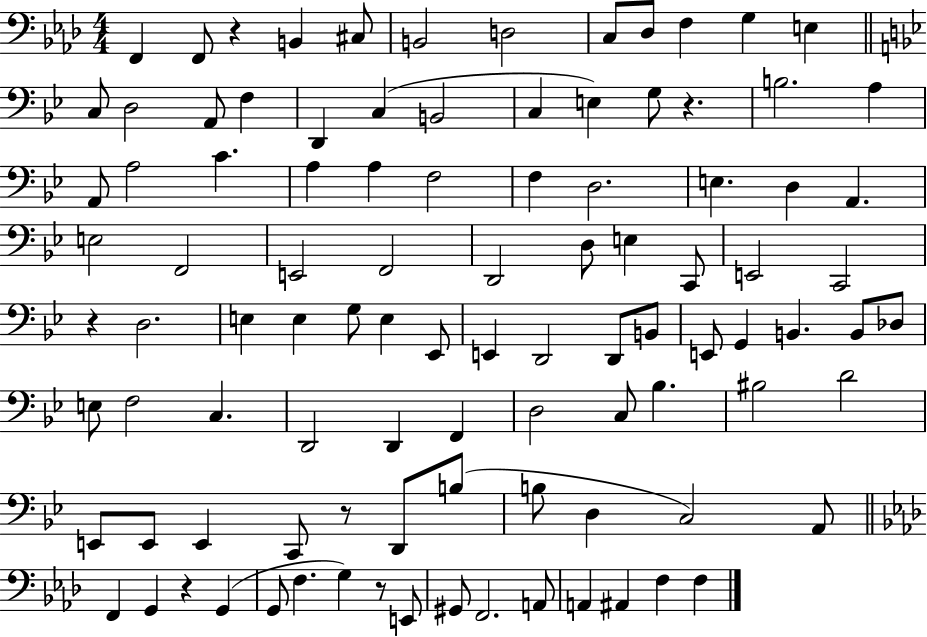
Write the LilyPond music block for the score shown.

{
  \clef bass
  \numericTimeSignature
  \time 4/4
  \key aes \major
  f,4 f,8 r4 b,4 cis8 | b,2 d2 | c8 des8 f4 g4 e4 | \bar "||" \break \key g \minor c8 d2 a,8 f4 | d,4 c4( b,2 | c4 e4) g8 r4. | b2. a4 | \break a,8 a2 c'4. | a4 a4 f2 | f4 d2. | e4. d4 a,4. | \break e2 f,2 | e,2 f,2 | d,2 d8 e4 c,8 | e,2 c,2 | \break r4 d2. | e4 e4 g8 e4 ees,8 | e,4 d,2 d,8 b,8 | e,8 g,4 b,4. b,8 des8 | \break e8 f2 c4. | d,2 d,4 f,4 | d2 c8 bes4. | bis2 d'2 | \break e,8 e,8 e,4 c,8 r8 d,8 b8( | b8 d4 c2) a,8 | \bar "||" \break \key f \minor f,4 g,4 r4 g,4( | g,8 f4. g4) r8 e,8 | gis,8 f,2. a,8 | a,4 ais,4 f4 f4 | \break \bar "|."
}